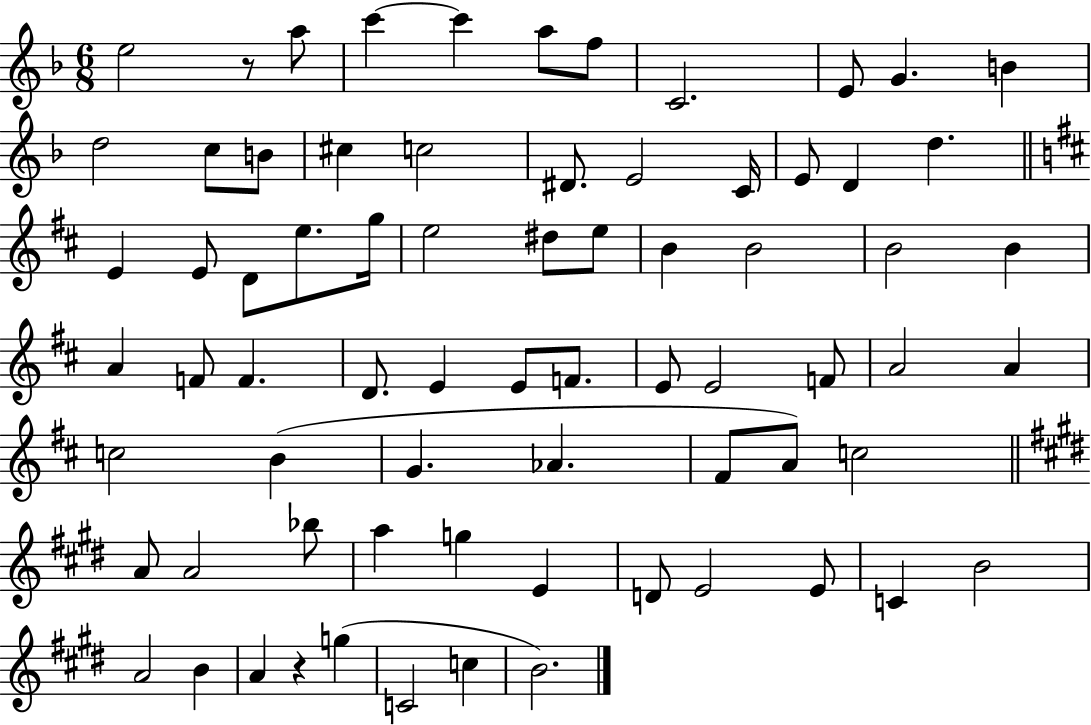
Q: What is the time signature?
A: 6/8